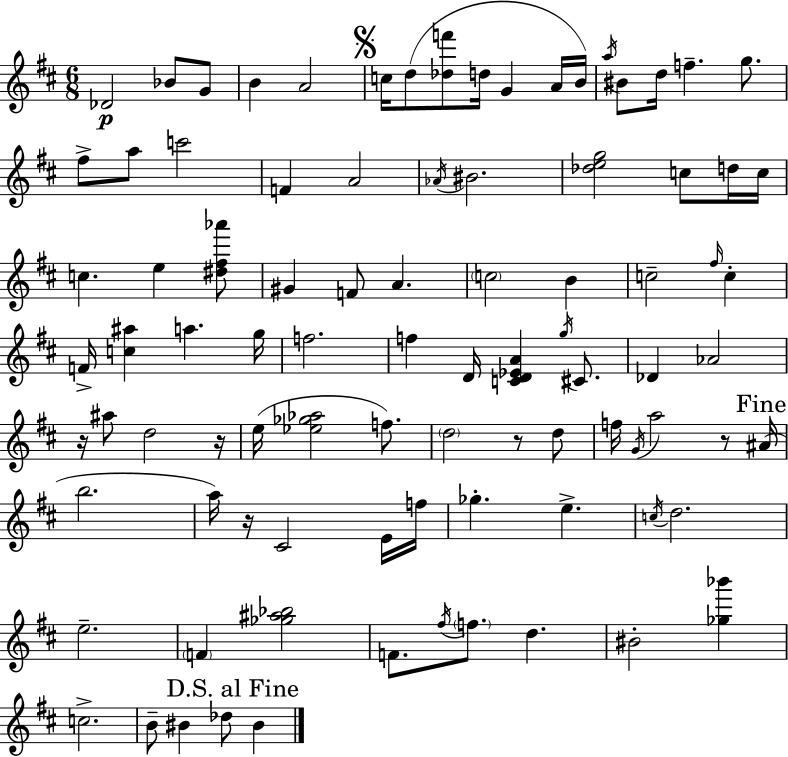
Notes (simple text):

Db4/h Bb4/e G4/e B4/q A4/h C5/s D5/e [Db5,F6]/e D5/s G4/q A4/s B4/s {A5/s} B#4/e D5/s F5/q. G5/e. F#5/e A5/e C6/h F4/q A4/h {Ab4/s} B#4/h. [Db5,E5,G5]/h C5/e D5/s C5/s C5/q. E5/q [D#5,F#5,Ab6]/e G#4/q F4/e A4/q. C5/h B4/q C5/h {F#5/s} C5/q F4/s [C5,A#5]/q A5/q. G5/s F5/h. F5/q D4/s [C4,D4,Eb4,A4]/q {G5/s} C#4/e. Db4/q Ab4/h R/s A#5/e D5/h R/s E5/s [Eb5,Gb5,Ab5]/h F5/e. D5/h R/e D5/e F5/s {G4/s} A5/h R/e A#4/s B5/h. A5/s R/s C#4/h E4/s F5/s Gb5/q. E5/q. {C5/s} D5/h. E5/h. F4/q [Gb5,A#5,Bb5]/h F4/e. {F#5/s} F5/e. D5/q. B#4/h [Gb5,Bb6]/q C5/h. B4/e B#4/q Db5/e B#4/q